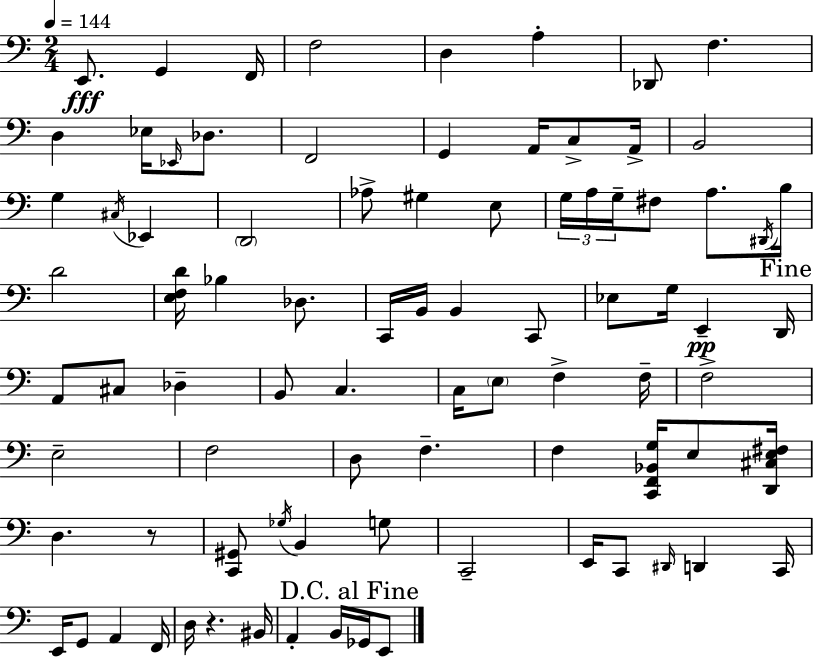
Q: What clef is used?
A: bass